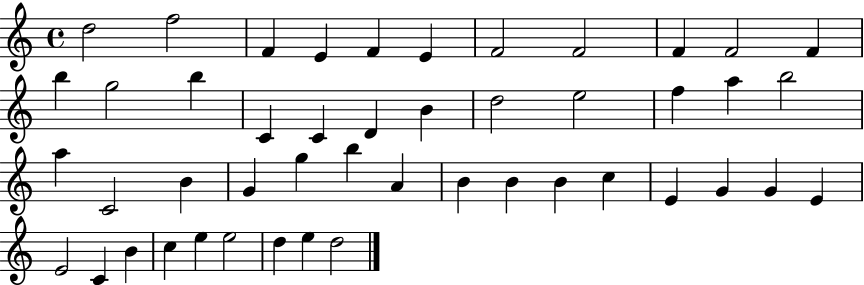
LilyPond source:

{
  \clef treble
  \time 4/4
  \defaultTimeSignature
  \key c \major
  d''2 f''2 | f'4 e'4 f'4 e'4 | f'2 f'2 | f'4 f'2 f'4 | \break b''4 g''2 b''4 | c'4 c'4 d'4 b'4 | d''2 e''2 | f''4 a''4 b''2 | \break a''4 c'2 b'4 | g'4 g''4 b''4 a'4 | b'4 b'4 b'4 c''4 | e'4 g'4 g'4 e'4 | \break e'2 c'4 b'4 | c''4 e''4 e''2 | d''4 e''4 d''2 | \bar "|."
}